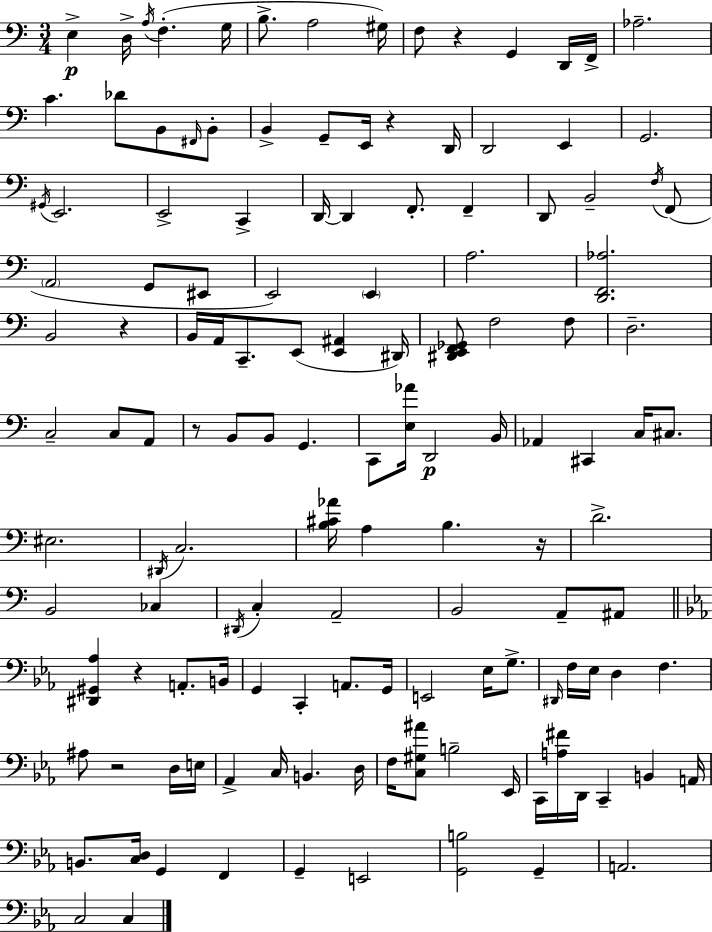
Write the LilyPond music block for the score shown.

{
  \clef bass
  \numericTimeSignature
  \time 3/4
  \key a \minor
  e4->\p d16-> \acciaccatura { a16 }( f4.-. g16 | b8.-> a2 gis16) | f8 r4 g,4 d,16 f,16-> | aes2.-- | \break c'4. des'8 b,8 \grace { fis,16 } b,8-. | b,4-> g,8-- e,16 r4 d,16 | d,2 e,4 | g,2. | \break \acciaccatura { gis,16 } e,2. | e,2-> c,4-> | d,16~ d,4 f,8.-. f,4-- | d,8 b,2-- \acciaccatura { f16 } f,8( | \break \parenthesize a,2 g,8 eis,8 | e,2) \parenthesize e,4 | a2. | <d, f, aes>2. | \break b,2 r4 | b,16 a,16 c,8.-- e,8( <e, ais,>4 dis,16) | <dis, e, f, ges,>8 f2 f8 | d2.-- | \break c2-- c8 a,8 | r8 b,8 b,8 g,4. | c,8 <e aes'>16 d,2\p b,16 | aes,4 cis,4 c16 cis8. | \break eis2. | \acciaccatura { dis,16 } c2. | <b cis' aes'>16 a4 b4. r16 | d'2.-> | \break b,2 ces4 | \acciaccatura { dis,16 } c4-. a,2-- | b,2 a,8-- ais,8 | \bar "||" \break \key ees \major <dis, gis, aes>4 r4 a,8.-. b,16 | g,4 c,4-. a,8. g,16 | e,2 ees16 g8.-> | \grace { dis,16 } f16 ees16 d4 f4. | \break ais8 r2 d16 e16 | aes,4-> c16 b,4. d16 | f16 <c gis ais'>8 b2-- ees,16 | c,16 <a fis'>16 d,16 c,4-- b,4 a,16 | \break b,8. <c d>16 g,4 f,4 | g,4-- e,2 | <g, b>2 g,4-- | a,2. | \break c2 c4 | \bar "|."
}